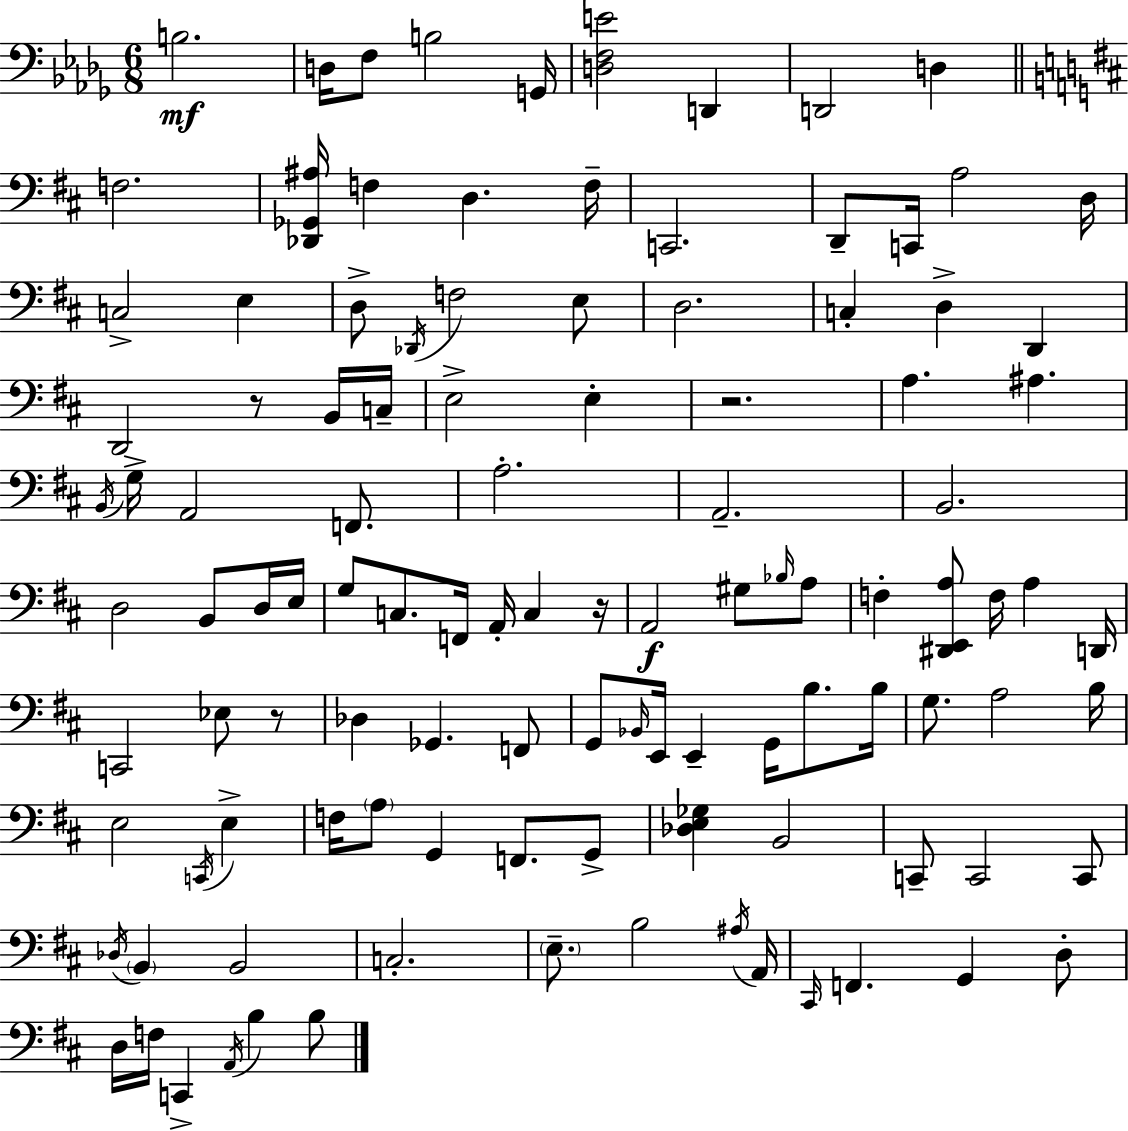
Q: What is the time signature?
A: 6/8